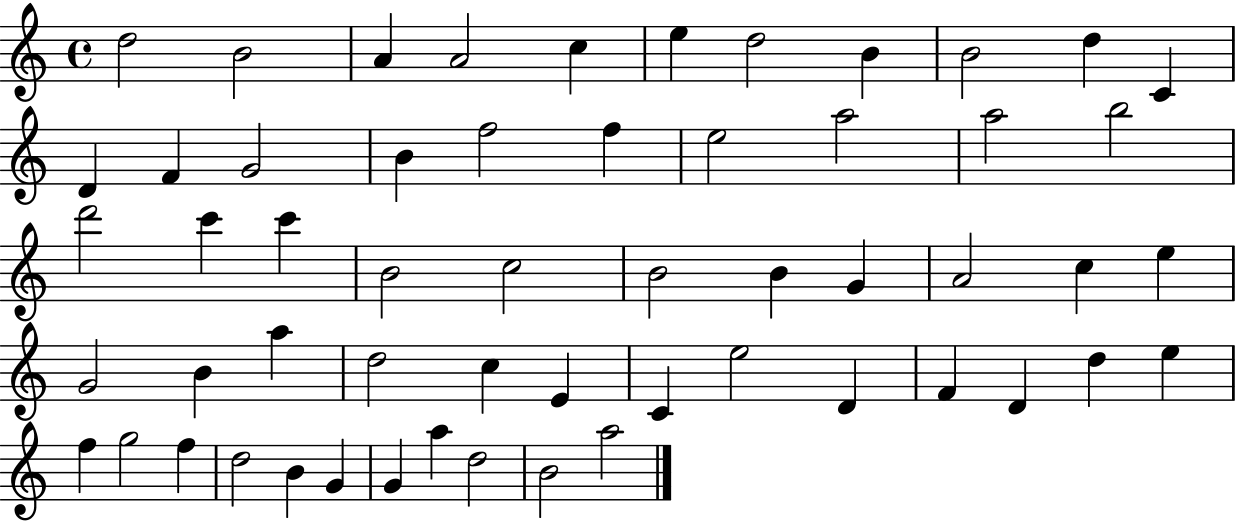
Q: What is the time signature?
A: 4/4